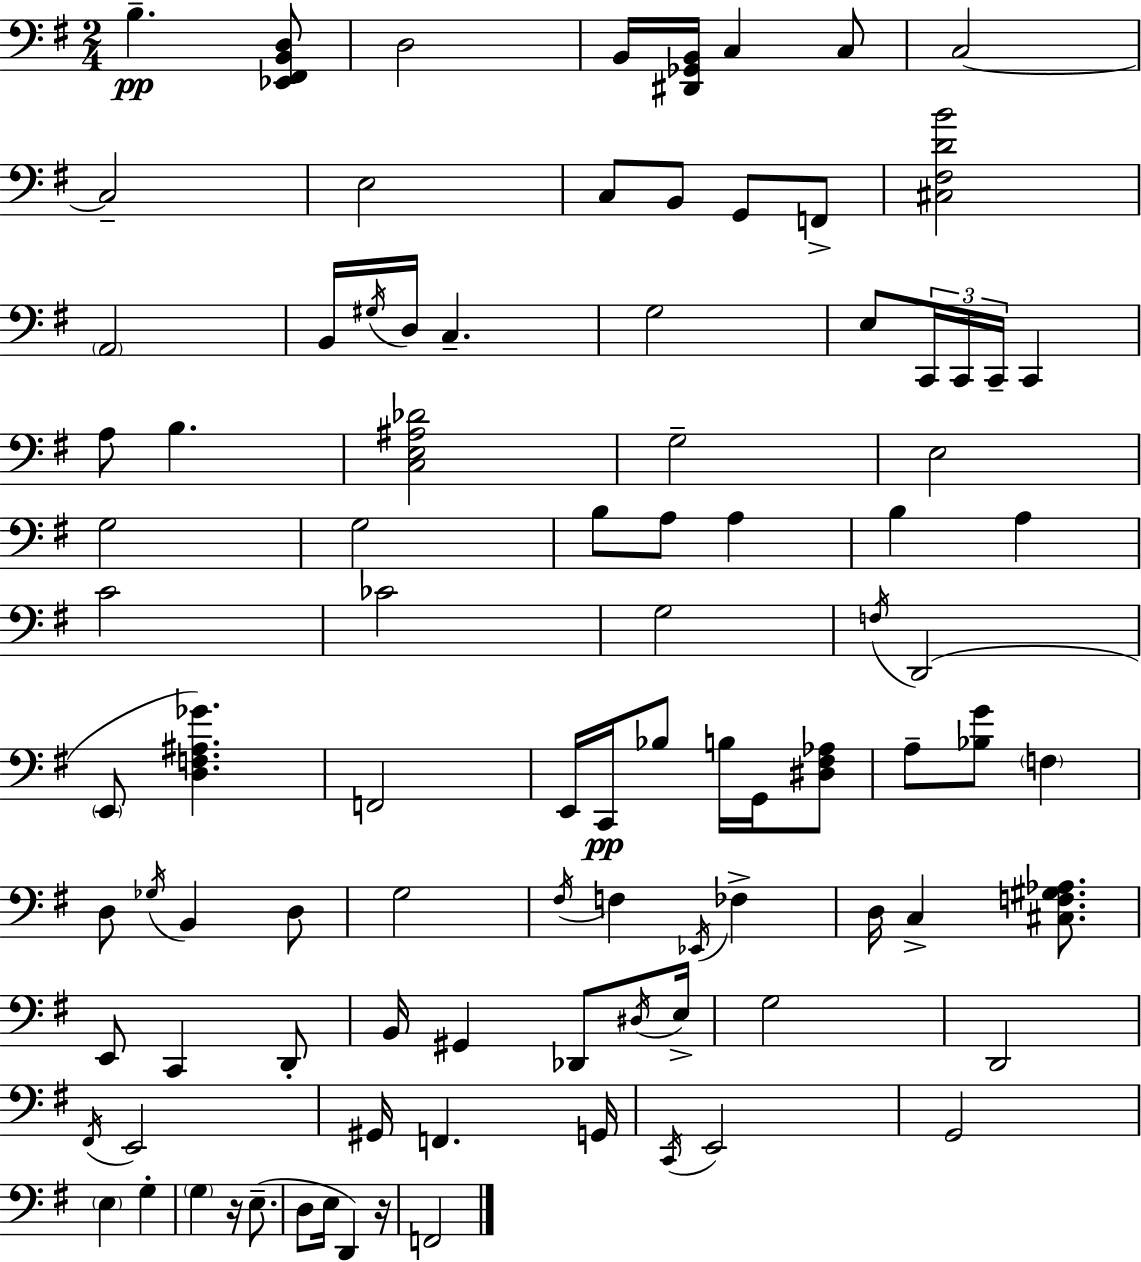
B3/q. [Eb2,F#2,B2,D3]/e D3/h B2/s [D#2,Gb2,B2]/s C3/q C3/e C3/h C3/h E3/h C3/e B2/e G2/e F2/e [C#3,F#3,D4,B4]/h A2/h B2/s {G#3/s} D3/s C3/q. G3/h E3/e 3(C2/s C2/s C2/s) C2/q A3/e B3/q. [C3,E3,A#3,Db4]/h G3/h E3/h G3/h G3/h B3/e A3/e A3/q B3/q A3/q C4/h Cb4/h G3/h {F3/s} D2/h E2/e [D3,F3,A#3,Gb4]/q. F2/h E2/s C2/s Bb3/e B3/s G2/s [D#3,F#3,Ab3]/e A3/e [Bb3,G4]/e F3/q D3/e {Gb3/s} B2/q D3/e G3/h {F#3/s} F3/q {Eb2/s} Fb3/q D3/s C3/q [C#3,F3,G#3,Ab3]/e. E2/e C2/q D2/e B2/s G#2/q Db2/e {D#3/s} E3/s G3/h D2/h {F#2/s} E2/h G#2/s F2/q. G2/s {C2/s} E2/h G2/h E3/q G3/q G3/q R/s E3/e. D3/e E3/s D2/q R/s F2/h